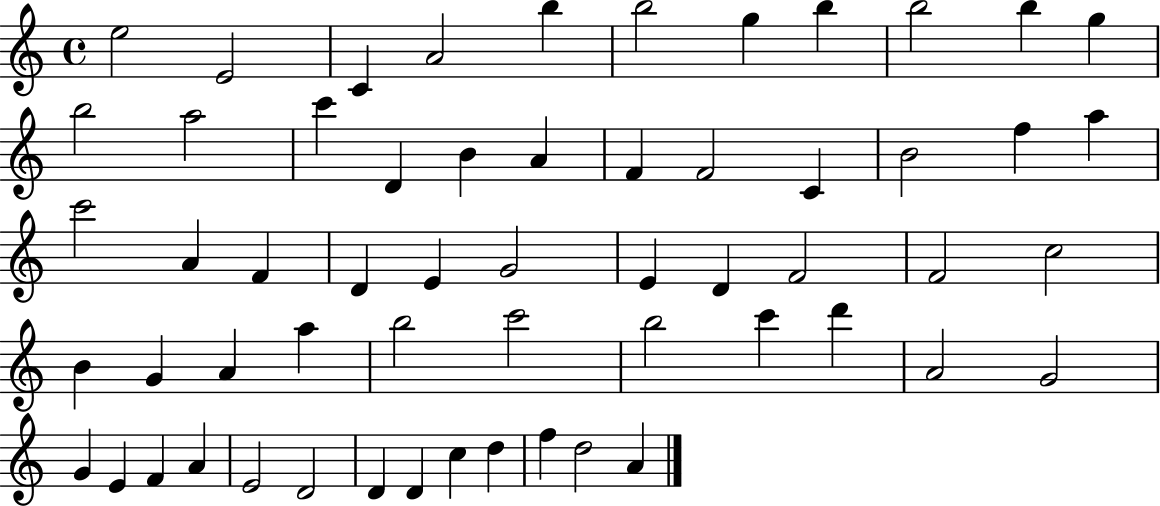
{
  \clef treble
  \time 4/4
  \defaultTimeSignature
  \key c \major
  e''2 e'2 | c'4 a'2 b''4 | b''2 g''4 b''4 | b''2 b''4 g''4 | \break b''2 a''2 | c'''4 d'4 b'4 a'4 | f'4 f'2 c'4 | b'2 f''4 a''4 | \break c'''2 a'4 f'4 | d'4 e'4 g'2 | e'4 d'4 f'2 | f'2 c''2 | \break b'4 g'4 a'4 a''4 | b''2 c'''2 | b''2 c'''4 d'''4 | a'2 g'2 | \break g'4 e'4 f'4 a'4 | e'2 d'2 | d'4 d'4 c''4 d''4 | f''4 d''2 a'4 | \break \bar "|."
}